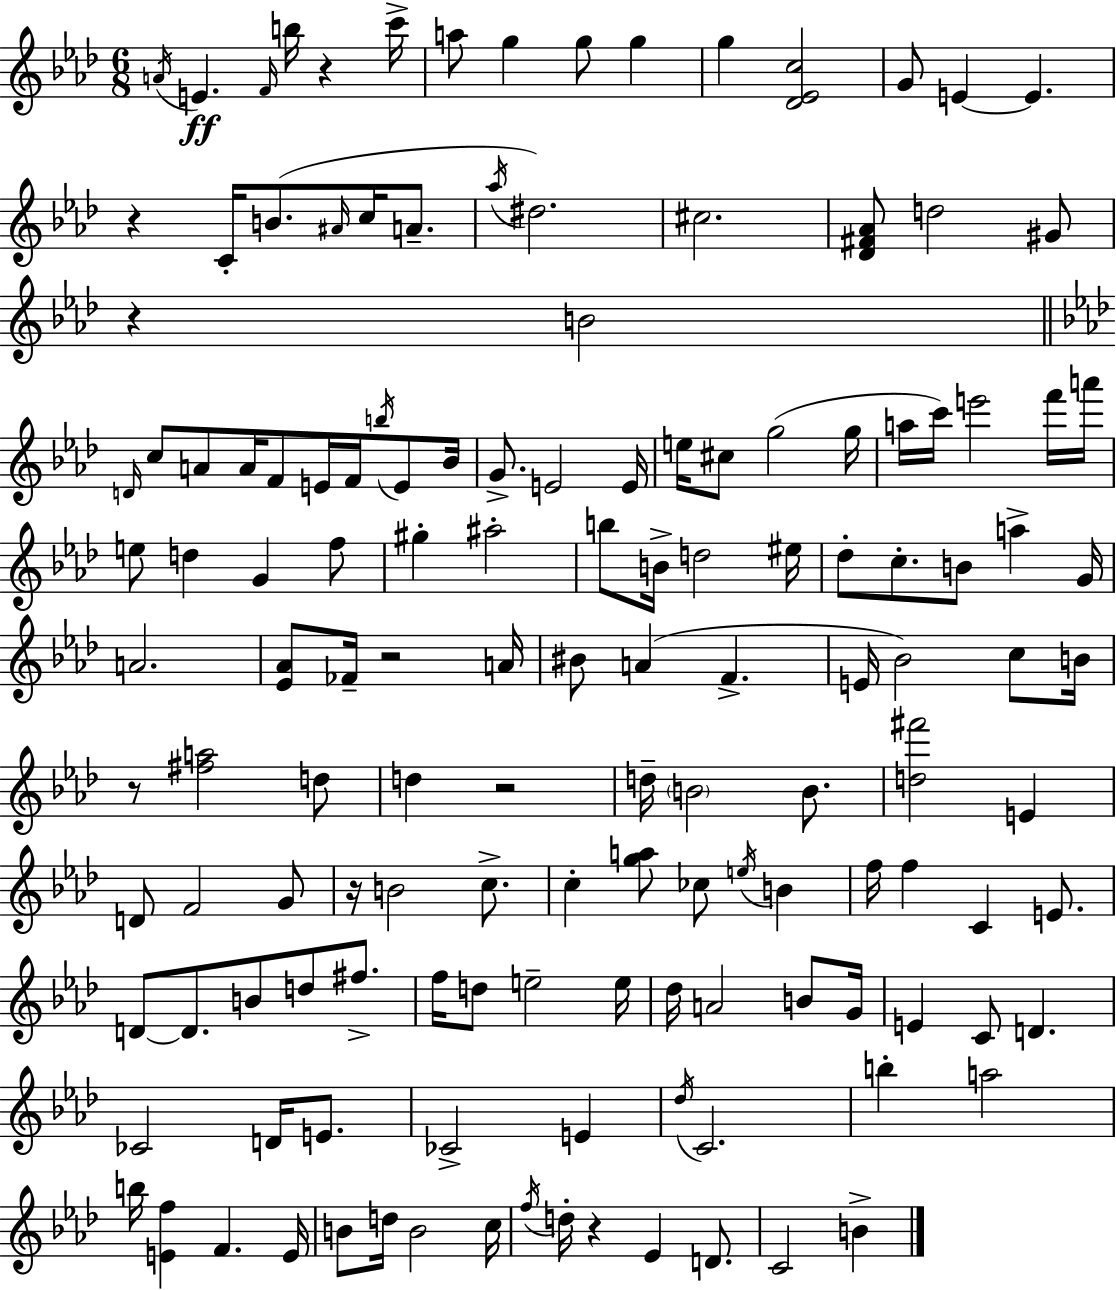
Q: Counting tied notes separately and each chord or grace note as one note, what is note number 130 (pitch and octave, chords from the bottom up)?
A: F5